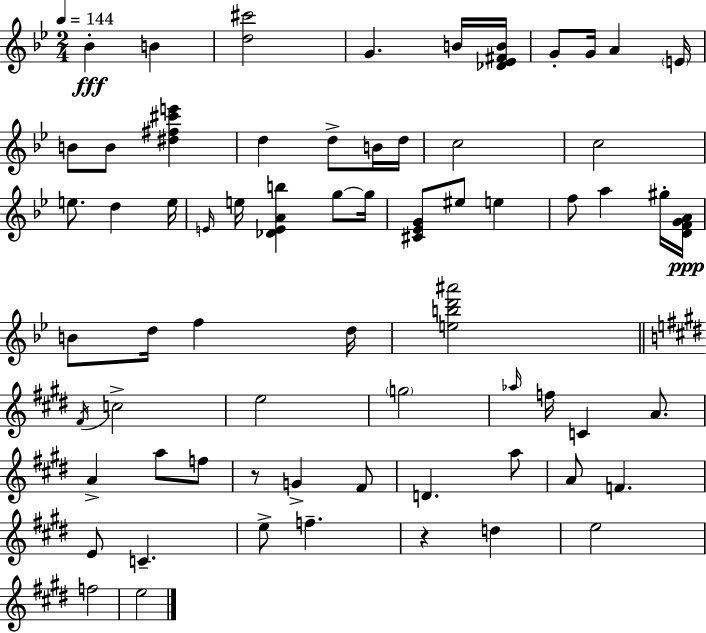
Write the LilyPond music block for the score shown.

{
  \clef treble
  \numericTimeSignature
  \time 2/4
  \key g \minor
  \tempo 4 = 144
  bes'4-.\fff b'4 | <d'' cis'''>2 | g'4. b'16 <des' ees' fis' b'>16 | g'8-. g'16 a'4 \parenthesize e'16 | \break b'8 b'8 <dis'' fis'' cis''' e'''>4 | d''4 d''8-> b'16 d''16 | c''2 | c''2 | \break e''8. d''4 e''16 | \grace { e'16 } e''16 <des' e' a' b''>4 g''8~ g''16 | <cis' ees' g'>8 eis''8 e''4 | f''8 a''4 gis''16-. <d' f' g' a'>16\ppp | \break b'8 d''16 f''4 d''16 | <e'' b'' d''' ais'''>2 | \bar "||" \break \key e \major \acciaccatura { fis'16 } c''2-> | e''2 | \parenthesize g''2 | \grace { aes''16 } f''16 c'4 a'8. | \break a'4-> a''8 f''8 | r8 g'4-> fis'8 | d'4. a''8 | a'8 f'4. | \break e'8 c'4.-- | e''8-> f''4.-- | r4 d''4 | e''2 | \break f''2 | e''2 | \bar "|."
}